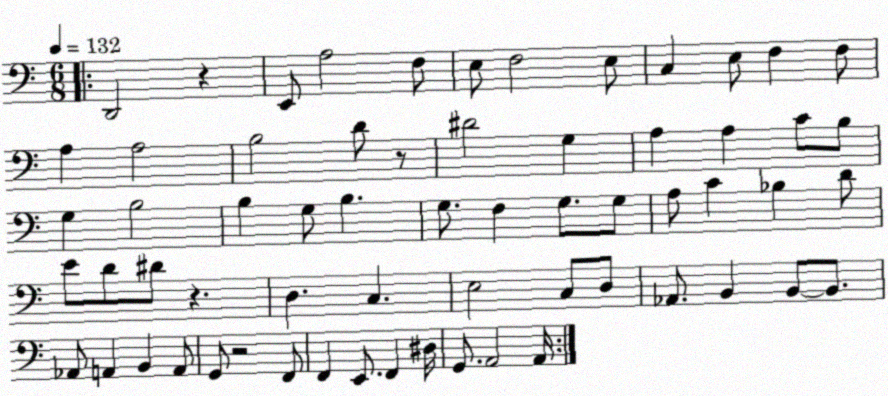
X:1
T:
M:6/8
L:1/8
Q:1/4=132
K:C clef=bass
|: D,,4 z2 | E,, A,4 F, | E, F,4 E, | C,2 E, F,2 F, |
A,2 A,4 | B,4 D z | ^D4 G,2 | A,2 A,2 C B, |
G,2 B,4 | B,2 G, B,3 | G,3/2 F,2 G,3/2 G, | A, C2 _B,2 D |
E D ^D z3 | D,3 C,3 | E,4 C, D, | _A,,3/2 B,,2 B,,- B,,3/2 |
_A,, =A,,2 B,,2 =A,, | G,, z4 F,, | F,,2 E,,3/2 F,,2 ^D,/2 | G,,3/2 A,,4 A,,/2 :|